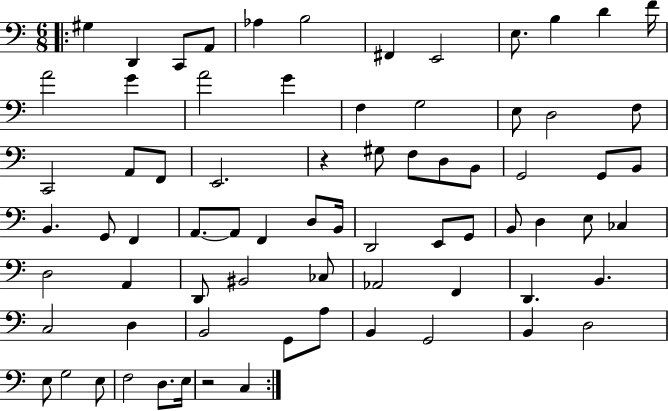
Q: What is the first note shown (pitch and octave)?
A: G#3